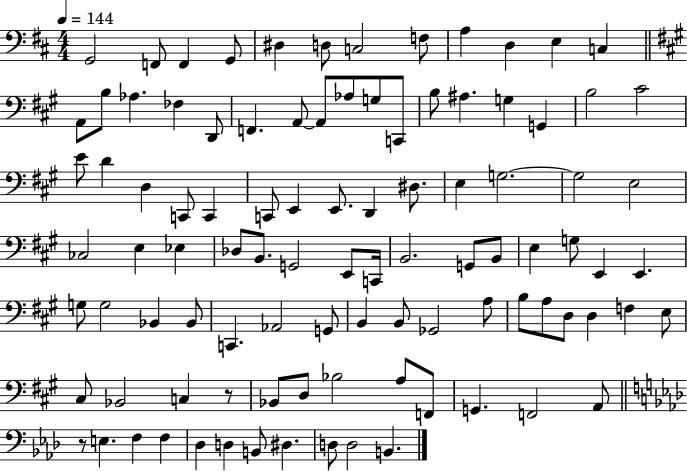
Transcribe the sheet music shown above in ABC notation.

X:1
T:
M:4/4
L:1/8
Q:1/4=144
K:D clef=bass
G,,4 =F,, =F,,2 G,, | ^D,2 =D, =C,4 =F, | A,2 D,2 E,2 =C,2 ||
K:A clef=bass
A,, B, _A,3 _F,2 D,, | =F,,3 A,,- A,, _A, =G, =C,, | B, ^A,3 =G,2 =G,,2 | B,4 C4 |
E D2 D,2 =C,, =C,,2 | =C,, E,,2 E,,3/2 D,,2 ^D,3/2 | E,2 =G,6- | =G,4 E,4 |
_C,4 E,2 _E,2 | _D, B,,3/2 =G,,4 E,, =C,,/2 | B,,6 =G,, B,, | E,2 =G, E,,2 E,,3 |
=G, =G,4 _B,,2 _B,, | =C,,3 _A,,4 =G,, | B,,2 B,, _G,,4 A, | B, A, D, D,2 =F,2 E, |
C, _B,,4 =C,2 z | _B,, D, _B,4 A, =F,, | =G,,3 =F,,4 A,, ||
K:Fm clef=bass
z =E,3 F,2 F,2 | D,2 =D,2 =B,, ^D,3 | =D, =D,4 =B,,3 |]